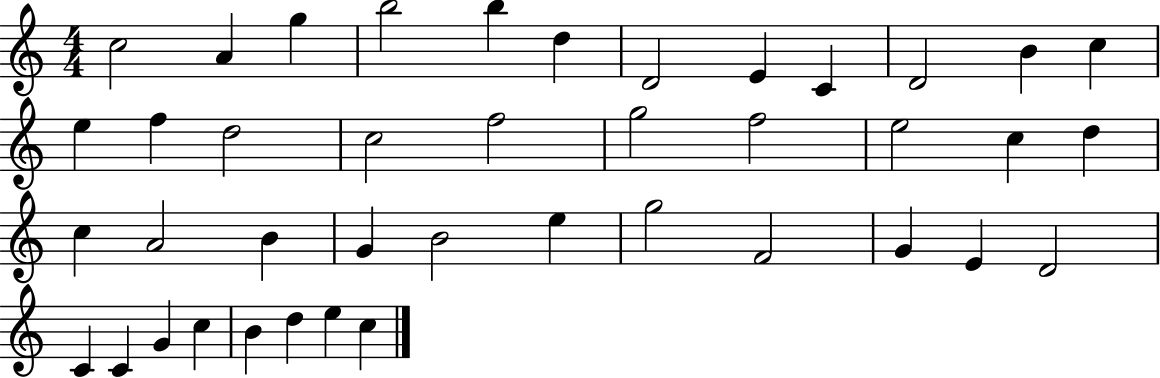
{
  \clef treble
  \numericTimeSignature
  \time 4/4
  \key c \major
  c''2 a'4 g''4 | b''2 b''4 d''4 | d'2 e'4 c'4 | d'2 b'4 c''4 | \break e''4 f''4 d''2 | c''2 f''2 | g''2 f''2 | e''2 c''4 d''4 | \break c''4 a'2 b'4 | g'4 b'2 e''4 | g''2 f'2 | g'4 e'4 d'2 | \break c'4 c'4 g'4 c''4 | b'4 d''4 e''4 c''4 | \bar "|."
}